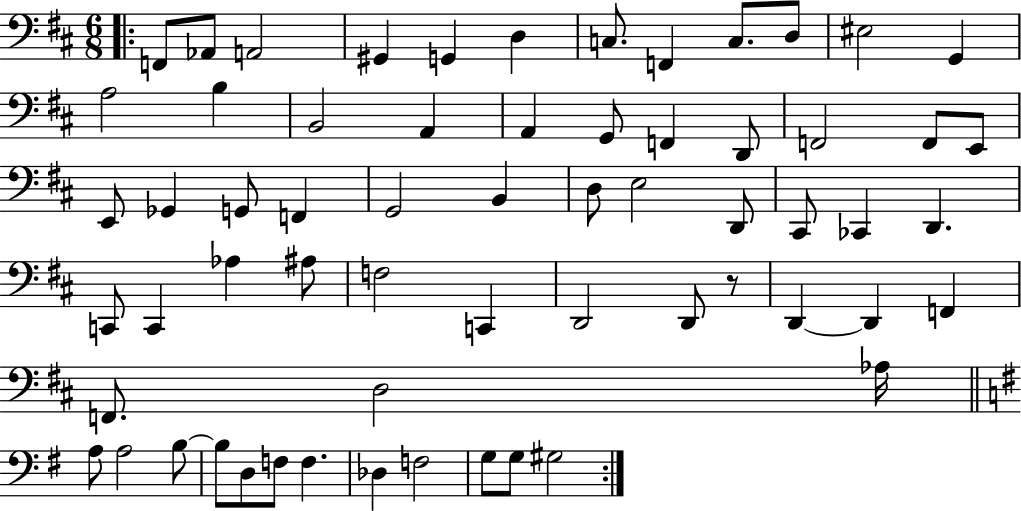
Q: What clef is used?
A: bass